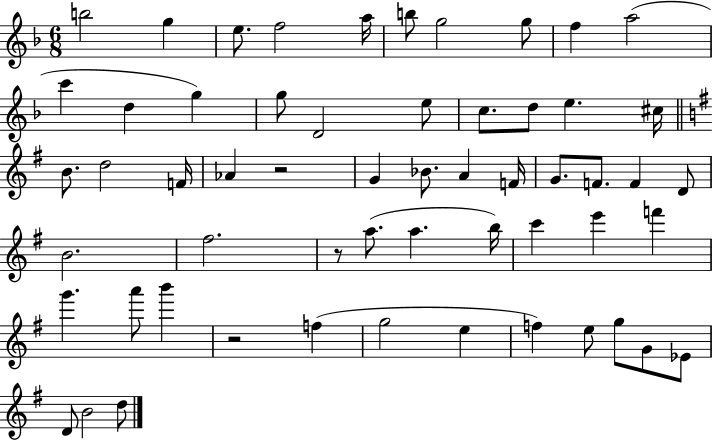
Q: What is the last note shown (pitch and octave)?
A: D5